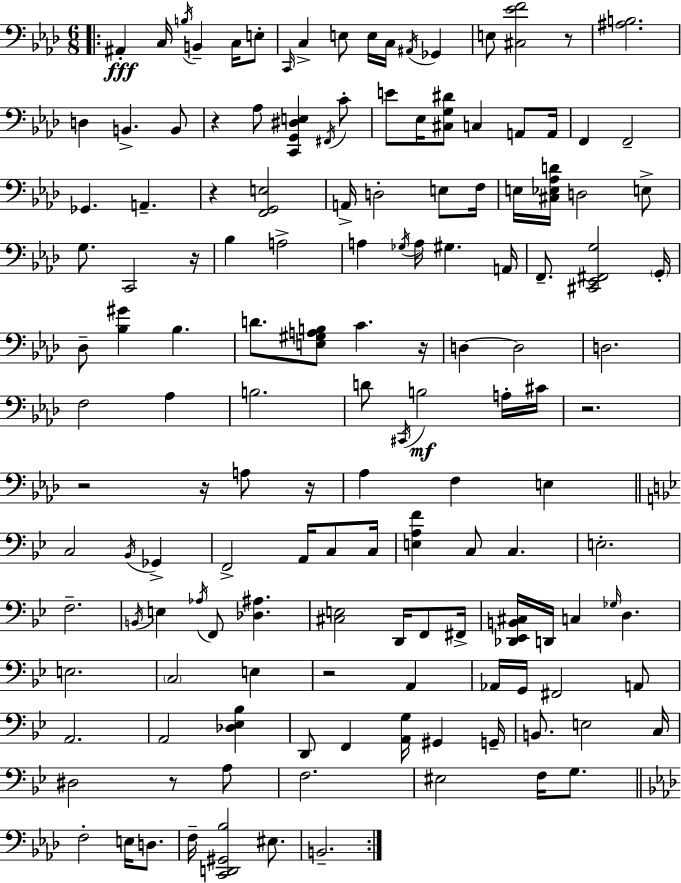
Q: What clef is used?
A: bass